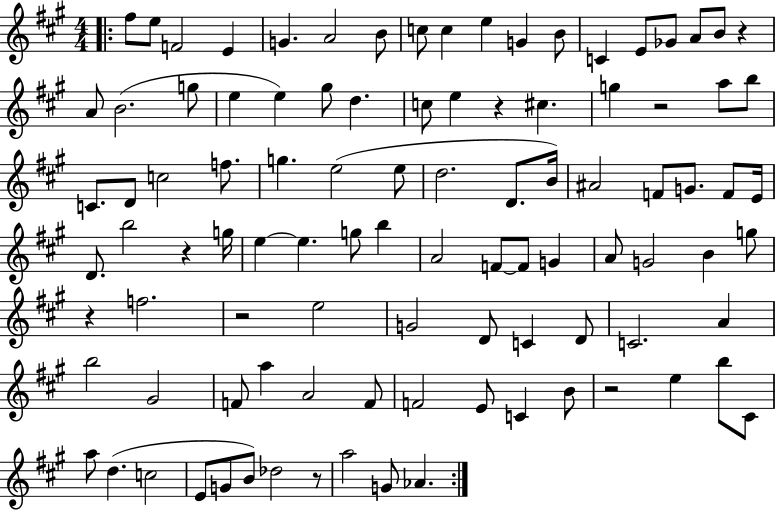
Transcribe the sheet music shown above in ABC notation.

X:1
T:
M:4/4
L:1/8
K:A
|: f e =F4 E2 | =G3 A4 B | =c =c2 e2 =G2 B | =C2 E _G A B z2 |
A (B6 =g | e2 e2) g d3 | =c e2 z2 ^c3 | =g2 z4 a b |
=C3/2 D =c4 =f3/2 | =g3 (e4 e | d6 D3/2 B/2) | ^A4 =F =G3/2 =F E/2 |
D3/2 b4 z2 =g/2 | e2- e3 =g b2 | A4 =F- =F =G2 | A =G4 B2 =g |
z2 =f6 | z4 e4 | =G4 D =C2 D | =C6 A2 |
b4 G4 | =F a2 A4 =F | =F4 E =C2 B | z4 e2 b C |
a (d3 =c4 | E =G B) _d4 z | a4 =G _A3 :|